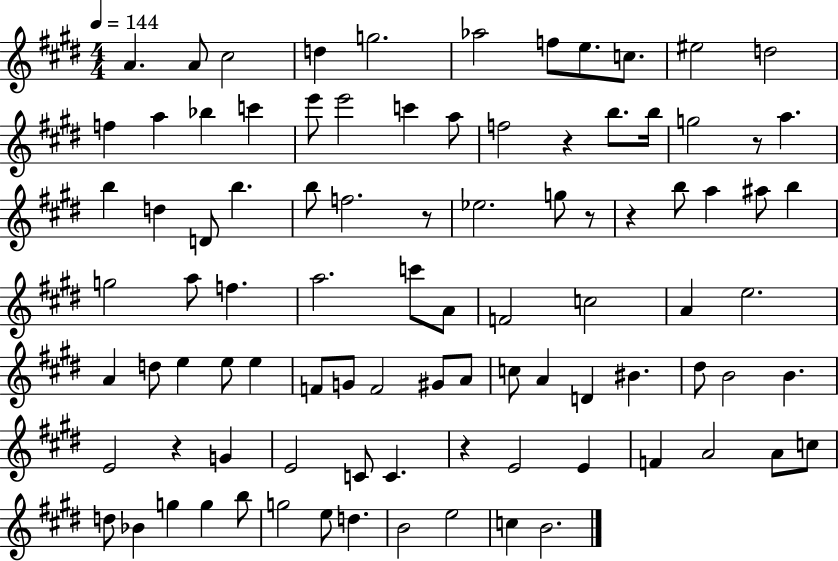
A4/q. A4/e C#5/h D5/q G5/h. Ab5/h F5/e E5/e. C5/e. E#5/h D5/h F5/q A5/q Bb5/q C6/q E6/e E6/h C6/q A5/e F5/h R/q B5/e. B5/s G5/h R/e A5/q. B5/q D5/q D4/e B5/q. B5/e F5/h. R/e Eb5/h. G5/e R/e R/q B5/e A5/q A#5/e B5/q G5/h A5/e F5/q. A5/h. C6/e A4/e F4/h C5/h A4/q E5/h. A4/q D5/e E5/q E5/e E5/q F4/e G4/e F4/h G#4/e A4/e C5/e A4/q D4/q B#4/q. D#5/e B4/h B4/q. E4/h R/q G4/q E4/h C4/e C4/q. R/q E4/h E4/q F4/q A4/h A4/e C5/e D5/e Bb4/q G5/q G5/q B5/e G5/h E5/e D5/q. B4/h E5/h C5/q B4/h.